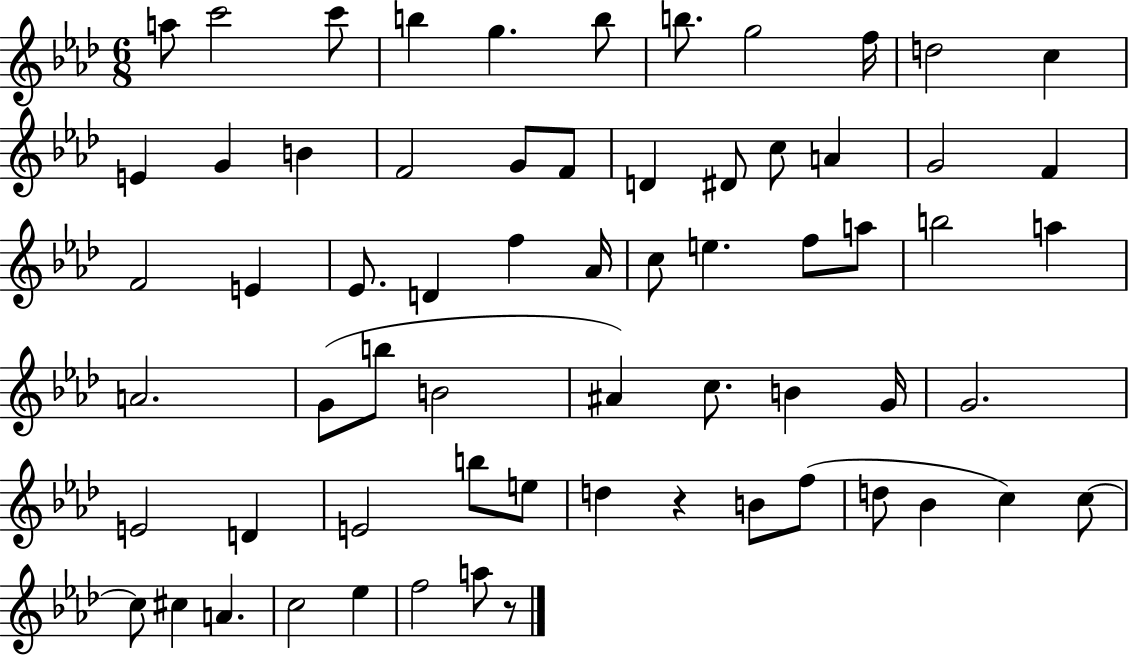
A5/e C6/h C6/e B5/q G5/q. B5/e B5/e. G5/h F5/s D5/h C5/q E4/q G4/q B4/q F4/h G4/e F4/e D4/q D#4/e C5/e A4/q G4/h F4/q F4/h E4/q Eb4/e. D4/q F5/q Ab4/s C5/e E5/q. F5/e A5/e B5/h A5/q A4/h. G4/e B5/e B4/h A#4/q C5/e. B4/q G4/s G4/h. E4/h D4/q E4/h B5/e E5/e D5/q R/q B4/e F5/e D5/e Bb4/q C5/q C5/e C5/e C#5/q A4/q. C5/h Eb5/q F5/h A5/e R/e